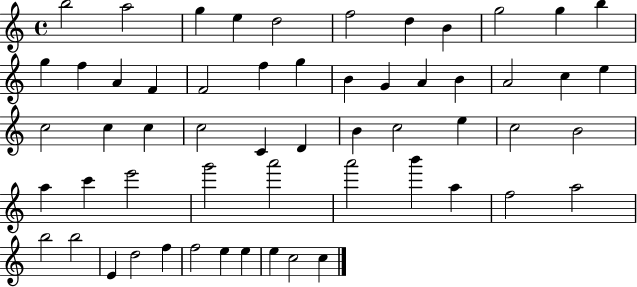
{
  \clef treble
  \time 4/4
  \defaultTimeSignature
  \key c \major
  b''2 a''2 | g''4 e''4 d''2 | f''2 d''4 b'4 | g''2 g''4 b''4 | \break g''4 f''4 a'4 f'4 | f'2 f''4 g''4 | b'4 g'4 a'4 b'4 | a'2 c''4 e''4 | \break c''2 c''4 c''4 | c''2 c'4 d'4 | b'4 c''2 e''4 | c''2 b'2 | \break a''4 c'''4 e'''2 | g'''2 a'''2 | a'''2 b'''4 a''4 | f''2 a''2 | \break b''2 b''2 | e'4 d''2 f''4 | f''2 e''4 e''4 | e''4 c''2 c''4 | \break \bar "|."
}